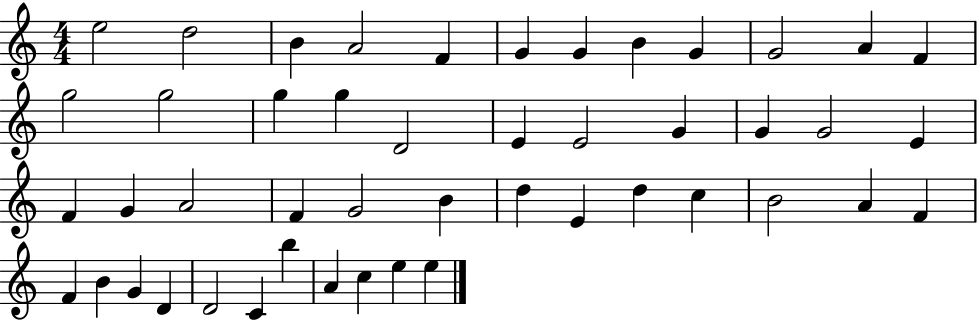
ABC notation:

X:1
T:
M:4/4
L:1/8
K:C
e4 d4 | B2 A4 F2 | G2 G2 B2 G2 | G4 A2 F2 |
g4 g4 | g2 g2 D4 | E2 E4 G2 | G2 G4 E2 |
F2 G2 A4 | F2 G4 B2 | d2 E2 d2 c2 | B4 A2 F2 |
F2 B2 G2 D2 | D4 C2 b2 | A2 c2 e2 e2 |]